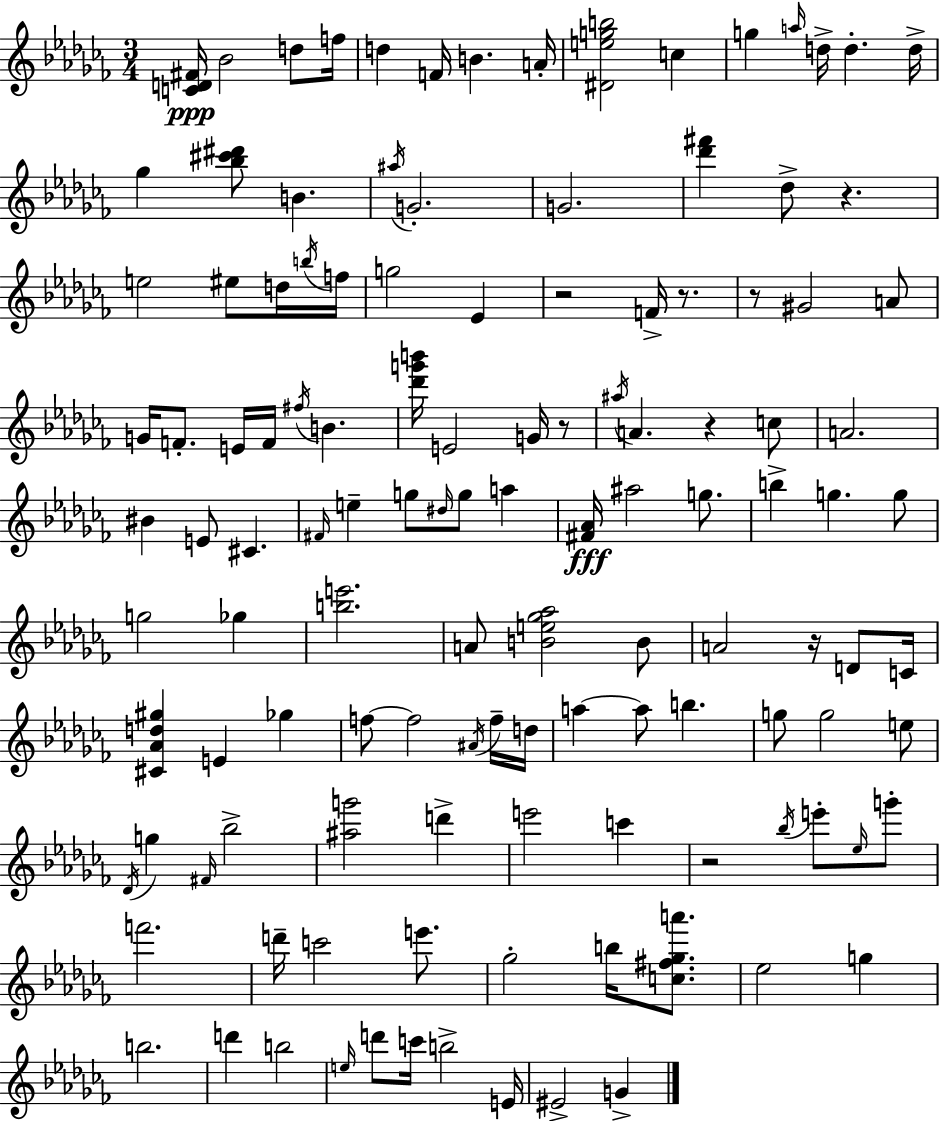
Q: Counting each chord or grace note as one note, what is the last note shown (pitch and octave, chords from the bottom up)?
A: G4